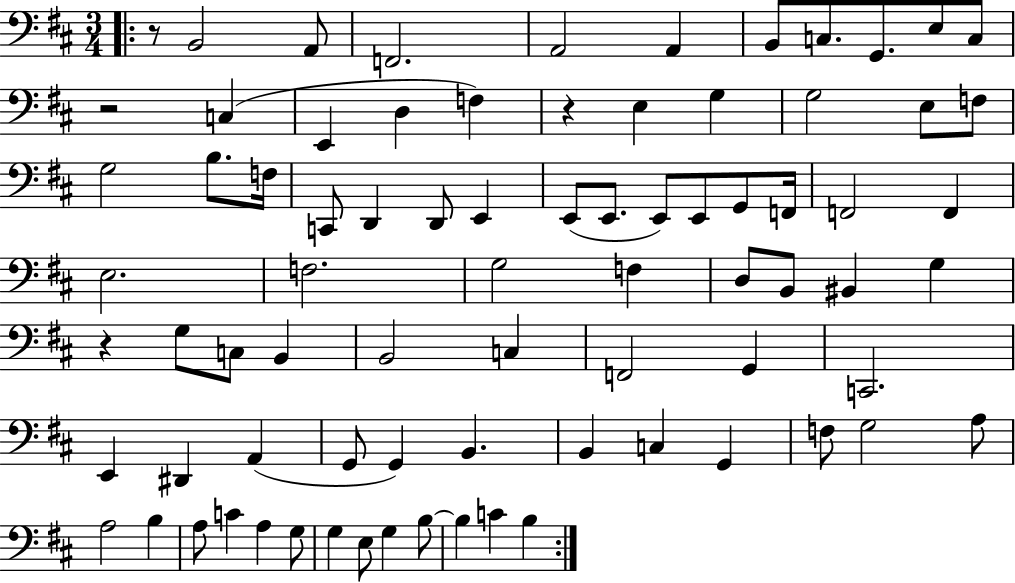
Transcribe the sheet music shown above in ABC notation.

X:1
T:
M:3/4
L:1/8
K:D clef=bass
|: z B,,4 A,, | =F,,6 | A,,4 A,,2 | B,, =C,3/2 G,,3/2 E, =C, |
z4 (=C,2 | E,,2 D,2 =F,2) | z2 E,2 G,2 | G,4 E, =F, |
G,4 B,3/2 =F,/2 | =C,, D,,2 D,, E,,2 | (E,, E,,3/2 E,,) E,, G,, =F,,/2 | =F,,4 =F,,2 |
E,6 | =F,6 | G,4 =F,2 | D, B,, ^B,,2 G,2 |
z2 G, =C, B,,2 | B,,4 =C,2 | =F,,4 G,,2 | =C,,6 |
E,,2 ^D,,2 (A,,2 | G,, G,,2) B,,3 | B,,2 =C,2 G,,2 | =F, G,4 A, |
A,4 B,2 | A, =C2 A,2 G, | G,2 E, G,2 B,- | B,2 =C2 B,2 :|